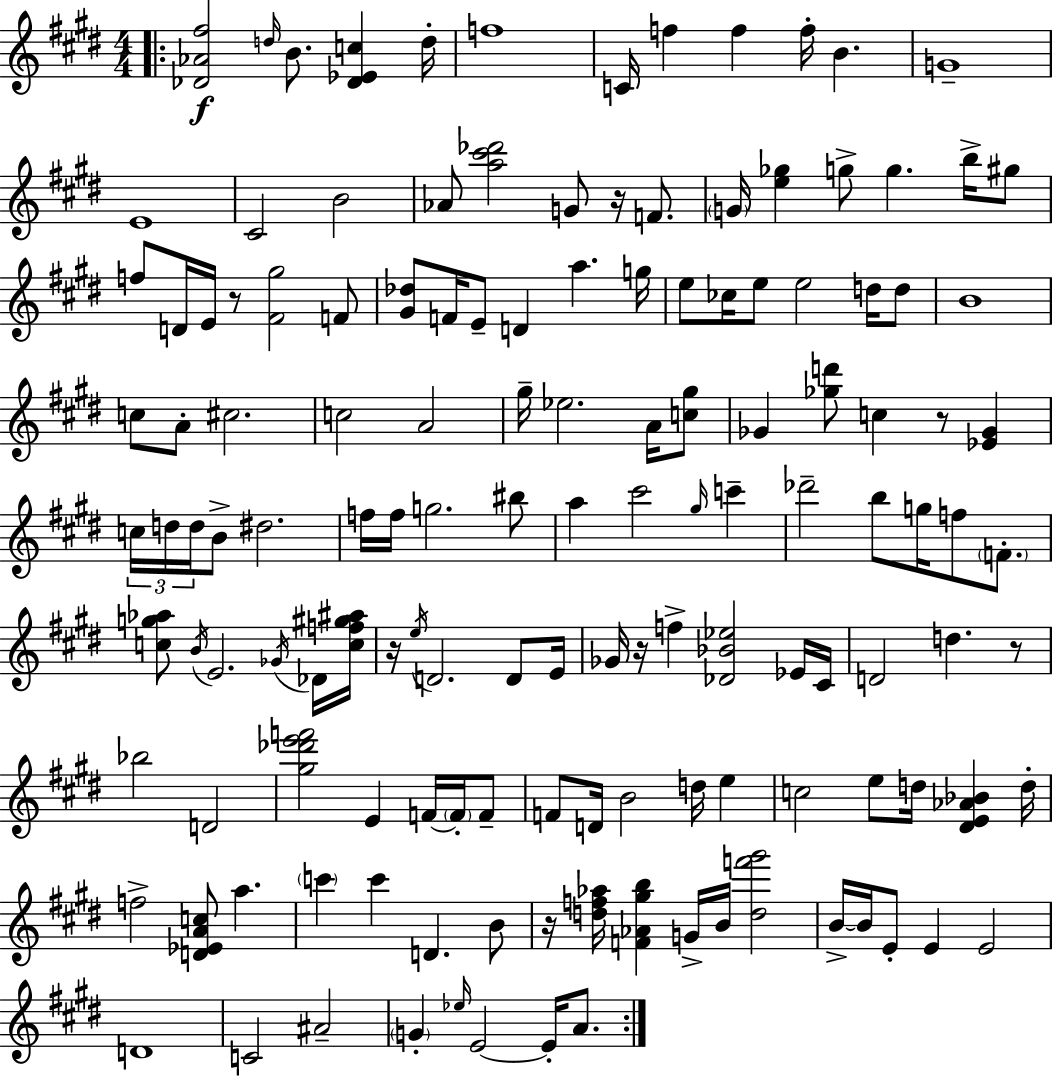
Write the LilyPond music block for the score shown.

{
  \clef treble
  \numericTimeSignature
  \time 4/4
  \key e \major
  \repeat volta 2 { \bar ".|:" <des' aes' fis''>2\f \grace { d''16 } b'8. <des' ees' c''>4 d''16-. | f''1 | c'16 f''4 f''4 f''16-. b'4. | g'1-- | \break e'1 | cis'2 b'2 | aes'8 <a'' cis''' des'''>2 g'8 r16 f'8. | \parenthesize g'16 <e'' ges''>4 g''8-> g''4. b''16-> gis''8 | \break f''8 d'16 e'16 r8 <fis' gis''>2 f'8 | <gis' des''>8 f'16 e'8-- d'4 a''4. g''16 | e''8 ces''16 e''8 e''2 d''16 d''8 | b'1 | \break c''8 a'8-. cis''2. | c''2 a'2 | gis''16-- ees''2. a'16 <c'' gis''>8 | ges'4 <ges'' d'''>8 c''4 r8 <ees' ges'>4 | \break \tuplet 3/2 { c''16 d''16 d''16 } b'8-> dis''2. | f''16 f''16 g''2. bis''8 | a''4 cis'''2 \grace { gis''16 } c'''4-- | des'''2-- b''8 g''16 f''8 \parenthesize f'8.-. | \break <c'' g'' aes''>8 \acciaccatura { b'16 } e'2. \acciaccatura { ges'16 } des'16 <c'' f'' gis'' ais''>16 | r16 \acciaccatura { e''16 } d'2. d'8 e'16 | ges'16 r16 f''4-> <des' bes' ees''>2 ees'16 cis'16 | d'2 d''4. r8 | \break bes''2 d'2 | <gis'' des''' e''' f'''>2 e'4 f'16~ \parenthesize f'16-. f'8-- | f'8 d'16 b'2 d''16 e''4 | c''2 e''8 d''16 <dis' e' aes' bes'>4 d''16-. | \break f''2-> <d' ees' a' c''>8 a''4. | \parenthesize c'''4 c'''4 d'4. b'8 | r16 <d'' f'' aes''>16 <f' aes' gis'' b''>4 g'16-> b'16 <d'' f''' gis'''>2 | b'16->~ b'16 e'8-. e'4 e'2 | \break d'1 | c'2 ais'2-- | \parenthesize g'4-. \grace { ees''16 } e'2~ e'16-. a'8. | }
}